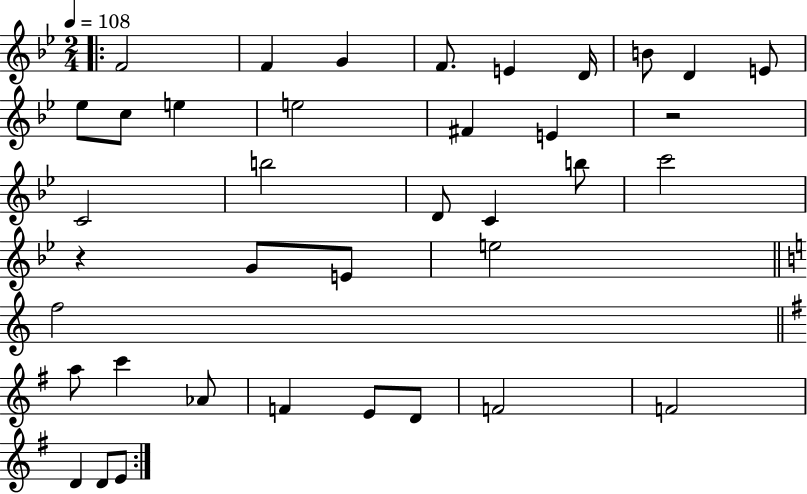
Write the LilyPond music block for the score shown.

{
  \clef treble
  \numericTimeSignature
  \time 2/4
  \key bes \major
  \tempo 4 = 108
  \repeat volta 2 { \bar ".|:" f'2 | f'4 g'4 | f'8. e'4 d'16 | b'8 d'4 e'8 | \break ees''8 c''8 e''4 | e''2 | fis'4 e'4 | r2 | \break c'2 | b''2 | d'8 c'4 b''8 | c'''2 | \break r4 g'8 e'8 | e''2 | \bar "||" \break \key a \minor f''2 | \bar "||" \break \key e \minor a''8 c'''4 aes'8 | f'4 e'8 d'8 | f'2 | f'2 | \break d'4 d'8 e'8 | }
}